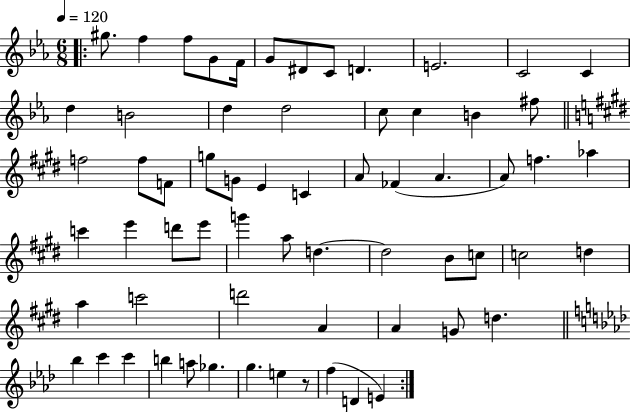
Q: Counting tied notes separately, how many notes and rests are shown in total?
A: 64